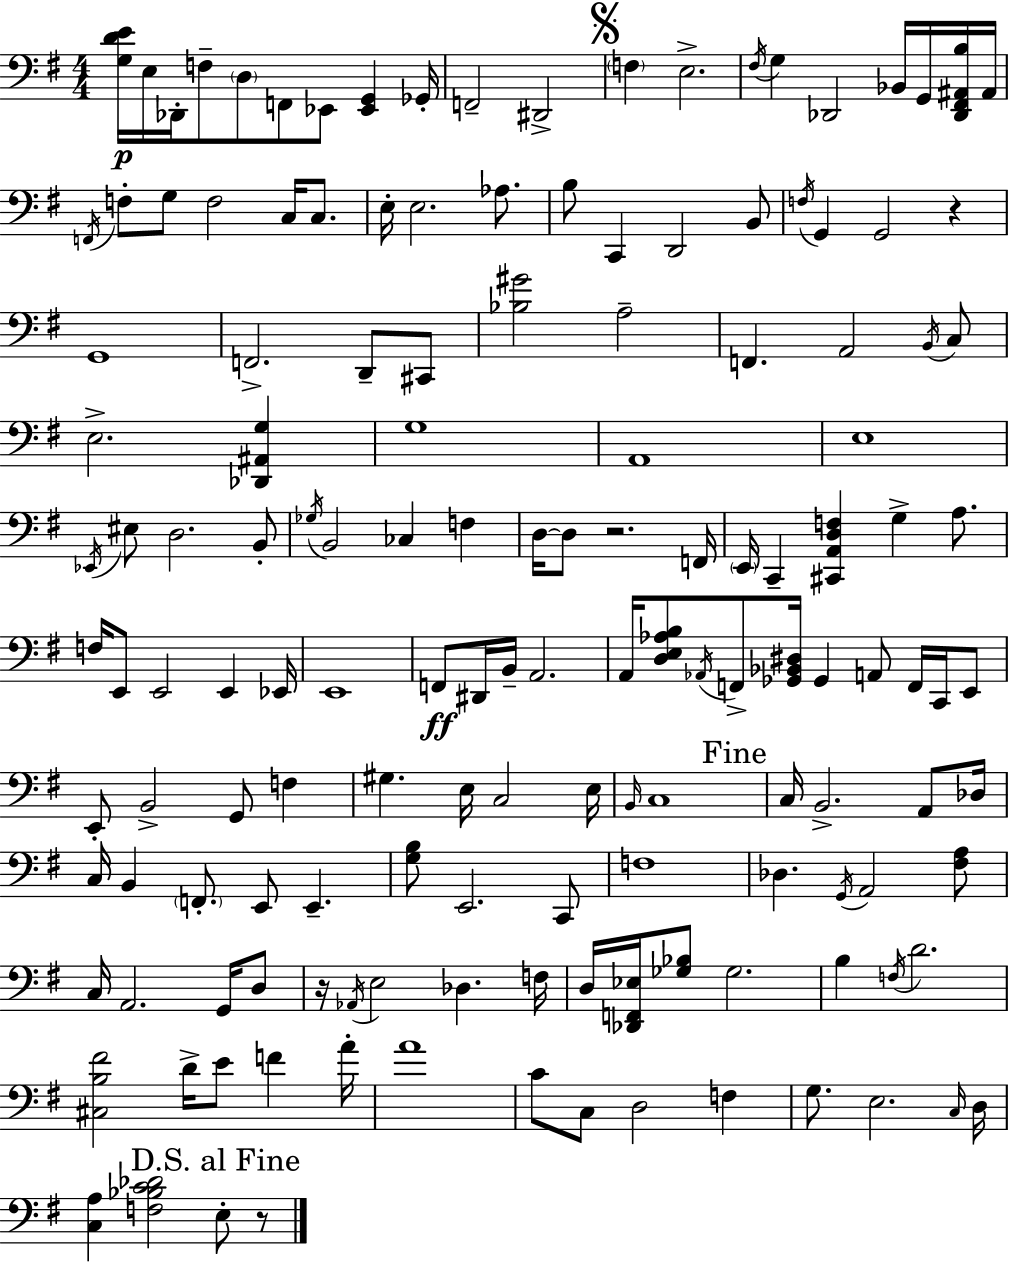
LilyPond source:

{
  \clef bass
  \numericTimeSignature
  \time 4/4
  \key g \major
  <g d' e'>16\p e16 des,16-. f8-- \parenthesize d8 f,8 ees,8 <ees, g,>4 ges,16-. | f,2-- dis,2-> | \mark \markup { \musicglyph "scripts.segno" } \parenthesize f4 e2.-> | \acciaccatura { fis16 } g4 des,2 bes,16 g,16 <des, fis, ais, b>16 ais,16 | \break \acciaccatura { f,16 } f8-. g8 f2 c16 c8. | e16-. e2. aes8. | b8 c,4 d,2 b,8 | \acciaccatura { f16 } g,4 g,2 r4 | \break g,1 | f,2.-> d,8-- cis,8 | <bes gis'>2 a2-- | f,4. a,2 \acciaccatura { b,16 } c8 | \break e2.-> <des, ais, g>4 | g1 | a,1 | e1 | \break \acciaccatura { ees,16 } eis8 d2. b,8-. | \acciaccatura { ges16 } b,2 ces4 f4 | d16~ d8 r2. f,16 | \parenthesize e,16 c,4-- <cis, a, d f>4 g4-> a8. | \break f16 e,8 e,2 e,4 ees,16 | e,1 | f,8\ff dis,16 b,16-- a,2. | a,16 <d e aes b>8 \acciaccatura { aes,16 } f,8-> <ges, bes, dis>16 ges,4 a,8 f,16 c,16 e,8 | \break e,8-. b,2-> g,8 f4 | gis4. e16 c2 e16 | \grace { b,16 } c1 | \once \override Score.RehearsalMark.break-visibility = #begin-of-line-invisible \once \override Score.RehearsalMark.self-alignment-X = #RIGHT \mark "Fine" c16 b,2.-> a,8 des16 | \break c16 b,4 \parenthesize f,8.-. e,8 e,4.-- | <g b>8 e,2. c,8 | f1 | des4. \acciaccatura { g,16 } a,2 <fis a>8 | \break c16 a,2. g,16 d8 | r16 \acciaccatura { aes,16 } e2 des4. f16 | d16 <des, f, ees>16 <ges bes>8 ges2. | b4 \acciaccatura { f16 } d'2. | \break <cis b fis'>2 d'16-> e'8 f'4 a'16-. | a'1 | c'8 c8 d2 f4 | g8. e2. \grace { c16 } d16 | \break <c a>4 <f bes c' des'>2 e8-. r8 | \once \override Score.RehearsalMark.break-visibility = #begin-of-line-invisible \once \override Score.RehearsalMark.self-alignment-X = #RIGHT \mark "D.S. al Fine" \bar "|."
}